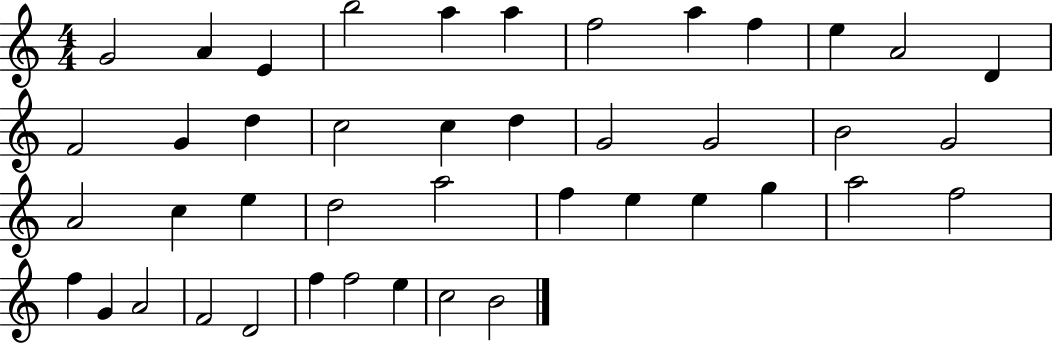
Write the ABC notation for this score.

X:1
T:
M:4/4
L:1/8
K:C
G4 A2 E2 | b4 a2 a2 | f4 a2 f2 | e2 A4 D2 |
F4 G2 d2 | c4 c2 d2 | G4 G4 | B4 G4 |
A4 c2 e2 | d4 a4 | f2 e2 e2 g2 | a4 f4 |
f2 G2 A4 | F4 D4 | f2 f4 e2 | c4 B4 |]